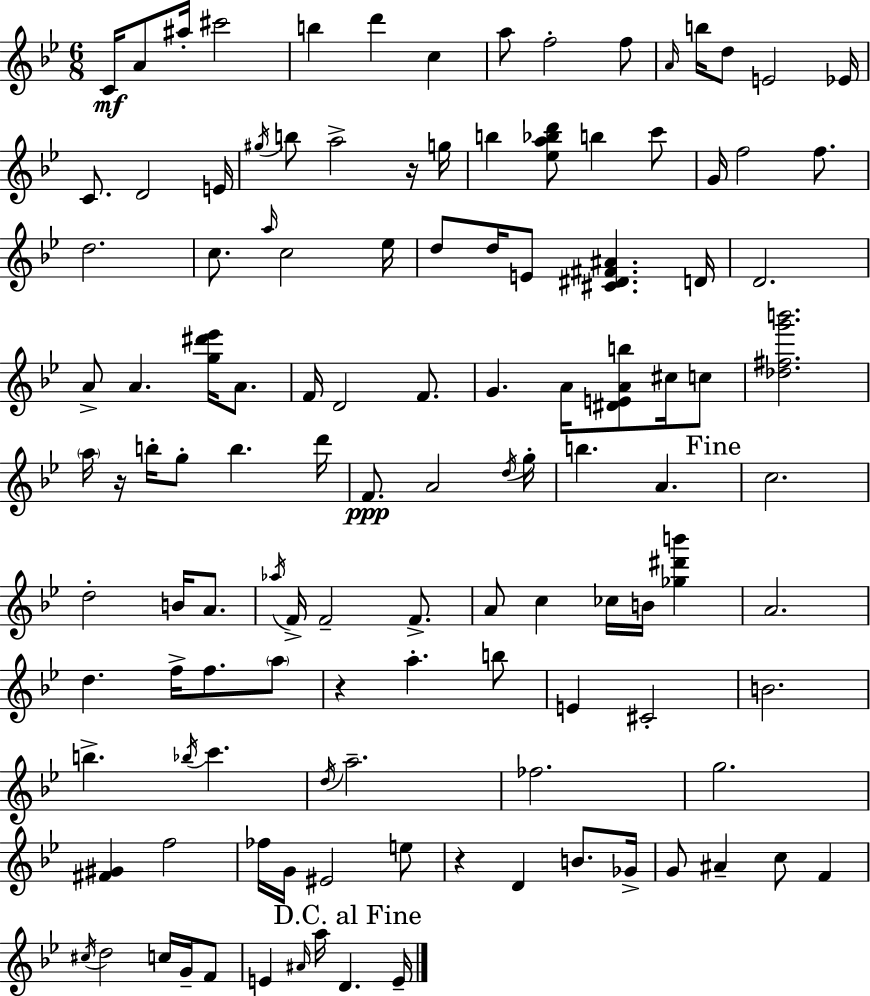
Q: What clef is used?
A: treble